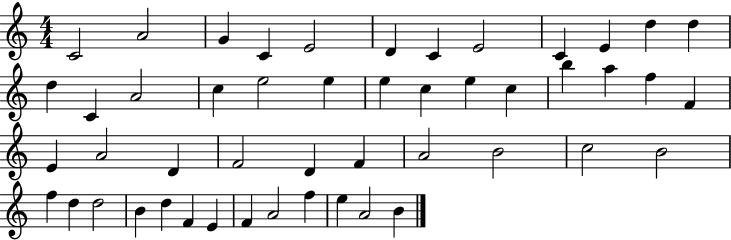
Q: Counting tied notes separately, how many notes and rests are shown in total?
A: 49